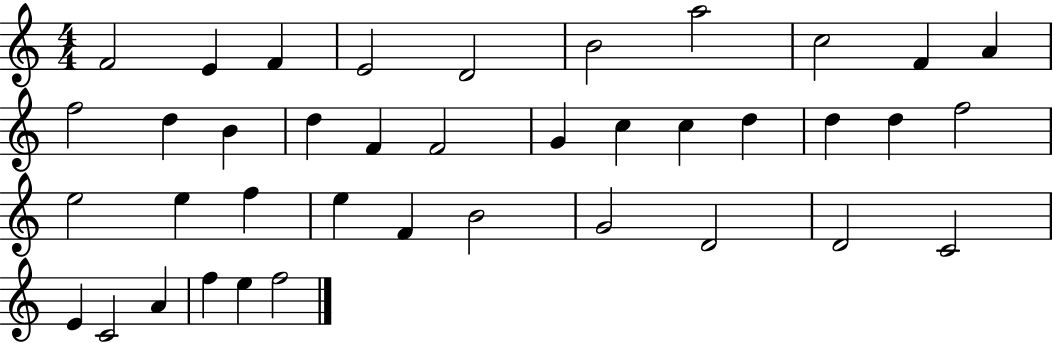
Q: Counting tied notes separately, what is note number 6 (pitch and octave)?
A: B4